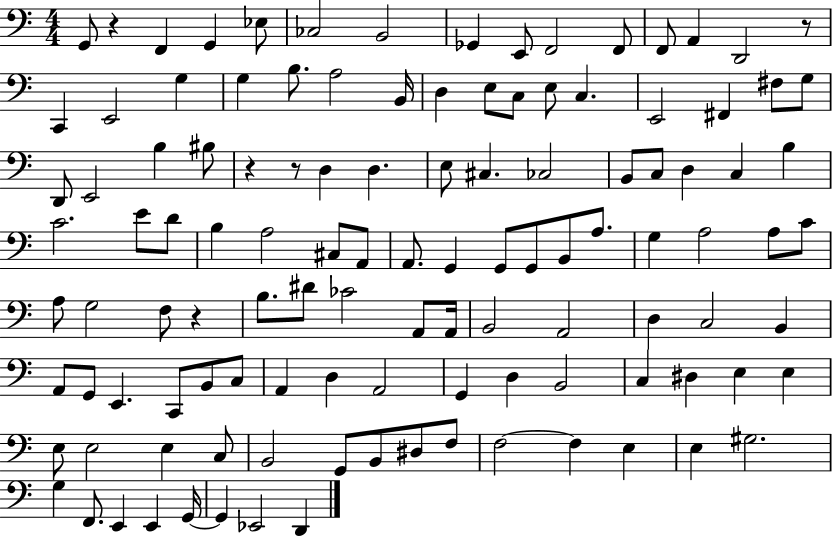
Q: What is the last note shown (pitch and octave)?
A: D2